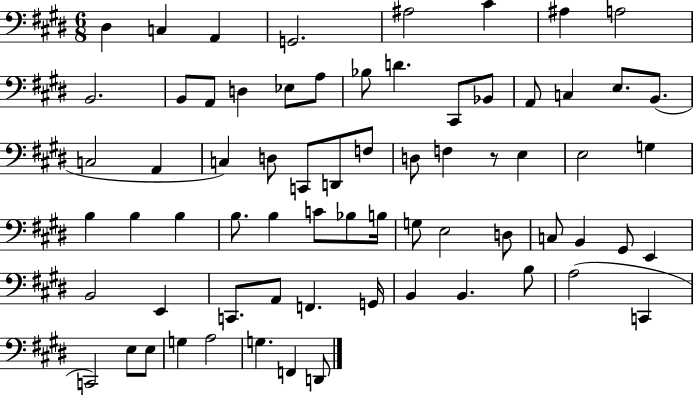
D#3/q C3/q A2/q G2/h. A#3/h C#4/q A#3/q A3/h B2/h. B2/e A2/e D3/q Eb3/e A3/e Bb3/e D4/q. C#2/e Bb2/e A2/e C3/q E3/e. B2/e. C3/h A2/q C3/q D3/e C2/e D2/e F3/e D3/e F3/q R/e E3/q E3/h G3/q B3/q B3/q B3/q B3/e. B3/q C4/e Bb3/e B3/s G3/e E3/h D3/e C3/e B2/q G#2/e E2/q B2/h E2/q C2/e. A2/e F2/q. G2/s B2/q B2/q. B3/e A3/h C2/q C2/h E3/e E3/e G3/q A3/h G3/q. F2/q D2/e